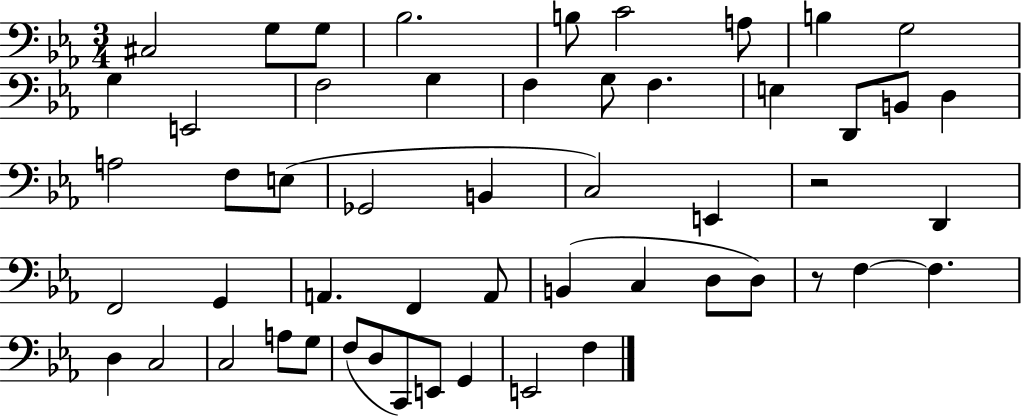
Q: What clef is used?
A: bass